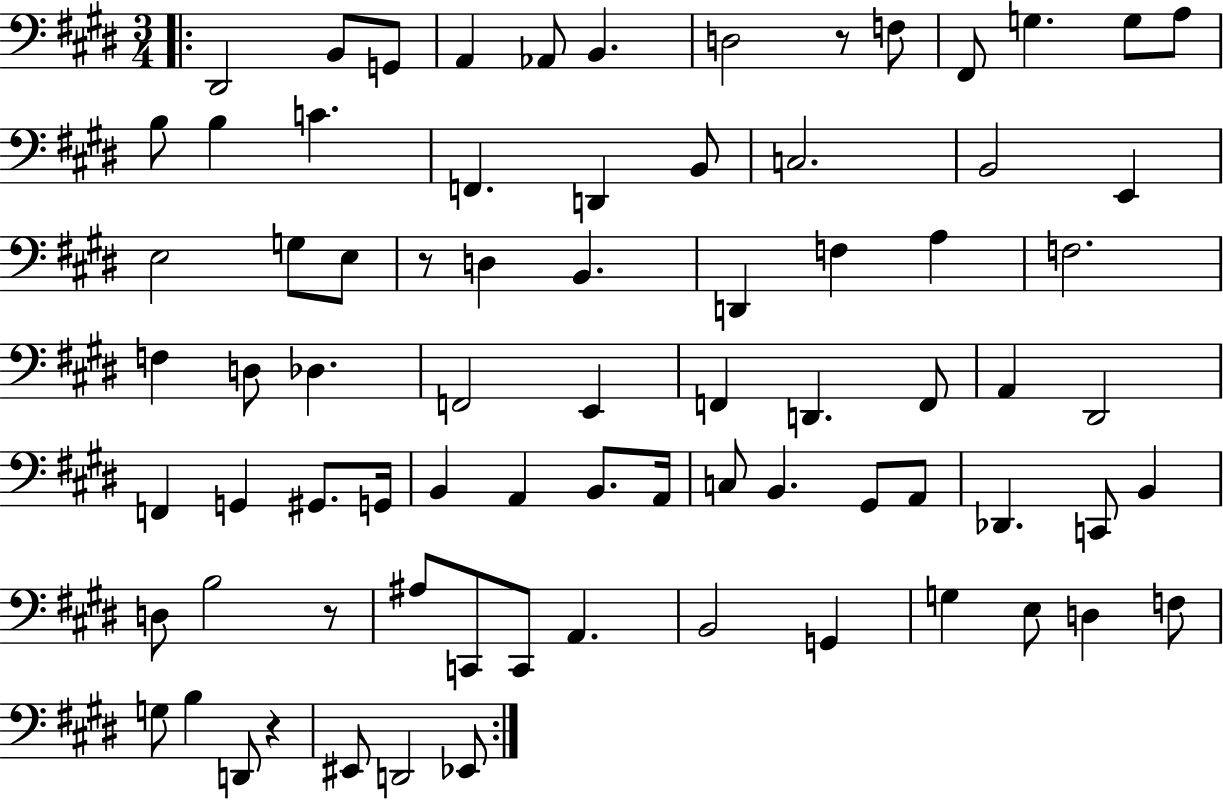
X:1
T:
M:3/4
L:1/8
K:E clef=bass
|: D,,4 B,, =G,, | A,,2 _A,, B,,3 | =D,4 z =F, | F,, =G,3 =G, A, |
B, B,2 =C3 | =F,,3 =D,,2 B,, | =C,6 | B,,4 E,,2 |
E,4 =G, E, | z =D,2 B,,3 | =D,,2 =F,2 A,2 | =F,6 |
=F,2 =D, _D,3 | =F,,4 E,,2 | =F,,2 =D,,3 =F,, | A,,2 D,,4 |
=F,,2 =G,,2 ^G,,3/2 =G,,/2 | B,,2 A,,2 B,,3/2 A,,/2 | =C, B,,3 G,, A,, | _D,,3 =C,, B,,2 |
=D, B,4 z | ^A, =C,, =C,, =A,,3 | B,,4 =G,,2 | =G,2 E, =D,2 =F, |
=G, B,2 =D,, z2 | ^E,, =D,,4 _E,, :|